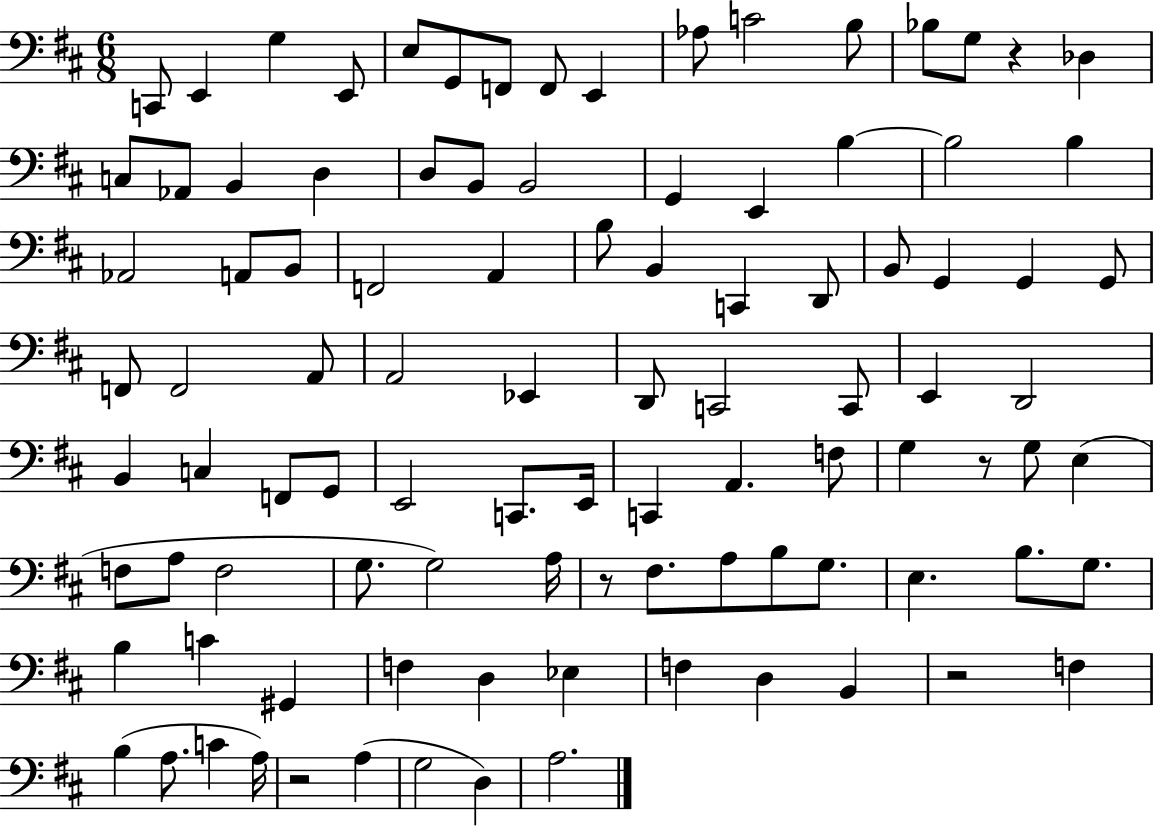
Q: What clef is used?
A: bass